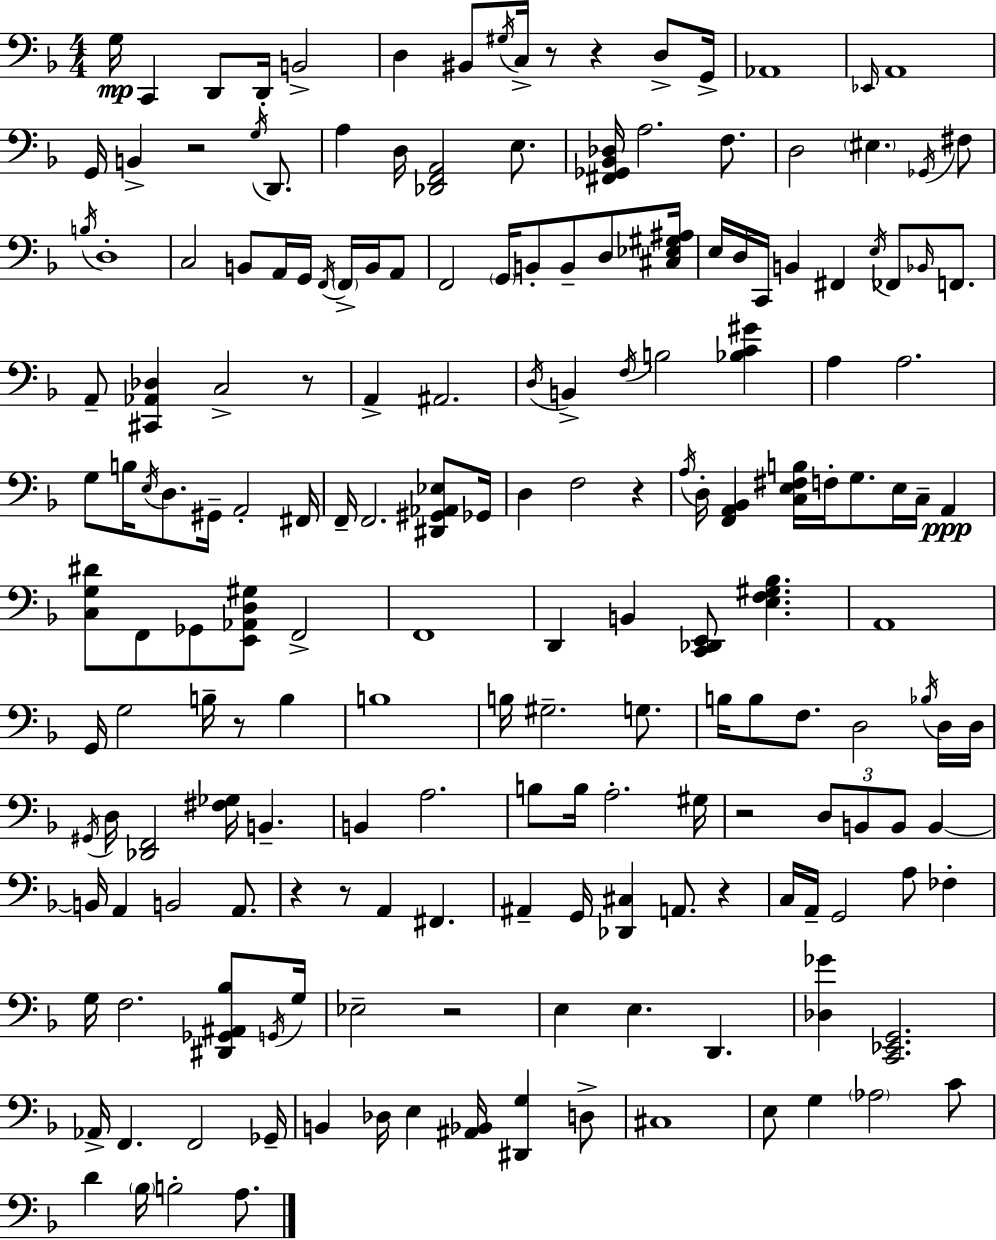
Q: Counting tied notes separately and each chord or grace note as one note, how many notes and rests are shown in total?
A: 185